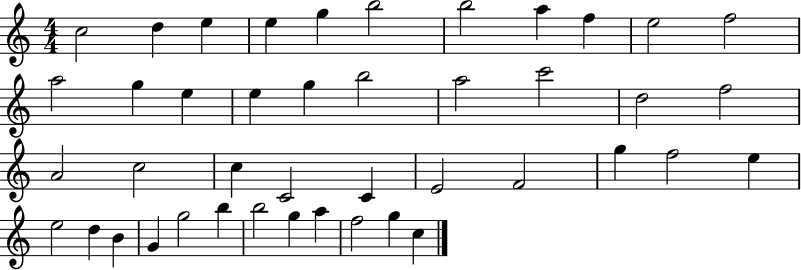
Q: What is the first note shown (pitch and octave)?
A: C5